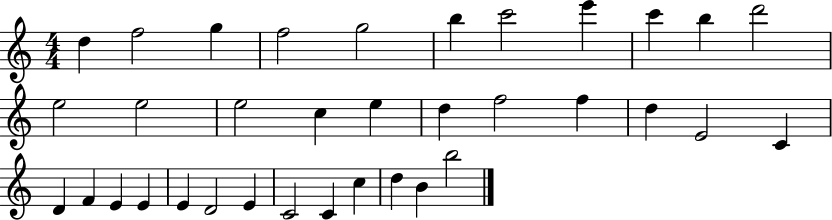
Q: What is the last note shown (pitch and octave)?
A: B5